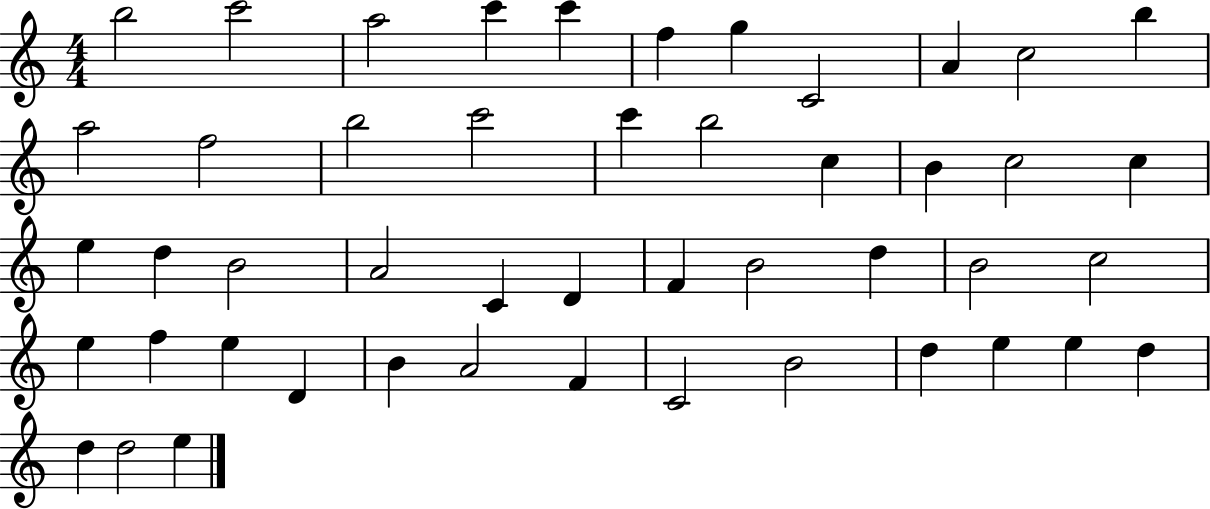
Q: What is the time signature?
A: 4/4